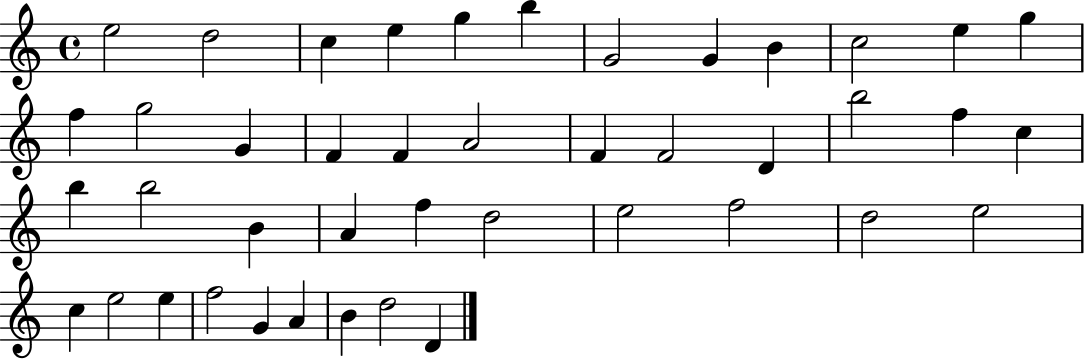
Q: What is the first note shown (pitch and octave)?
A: E5